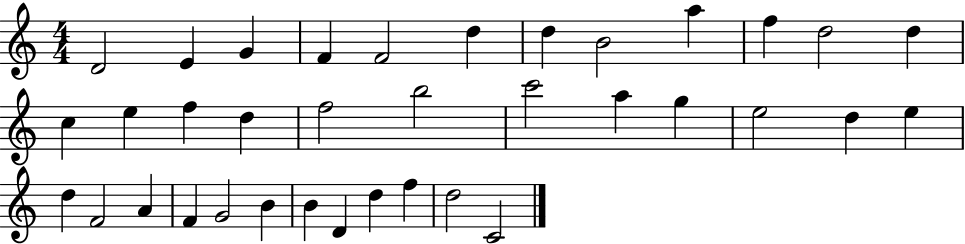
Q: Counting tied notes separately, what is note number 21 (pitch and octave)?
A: G5